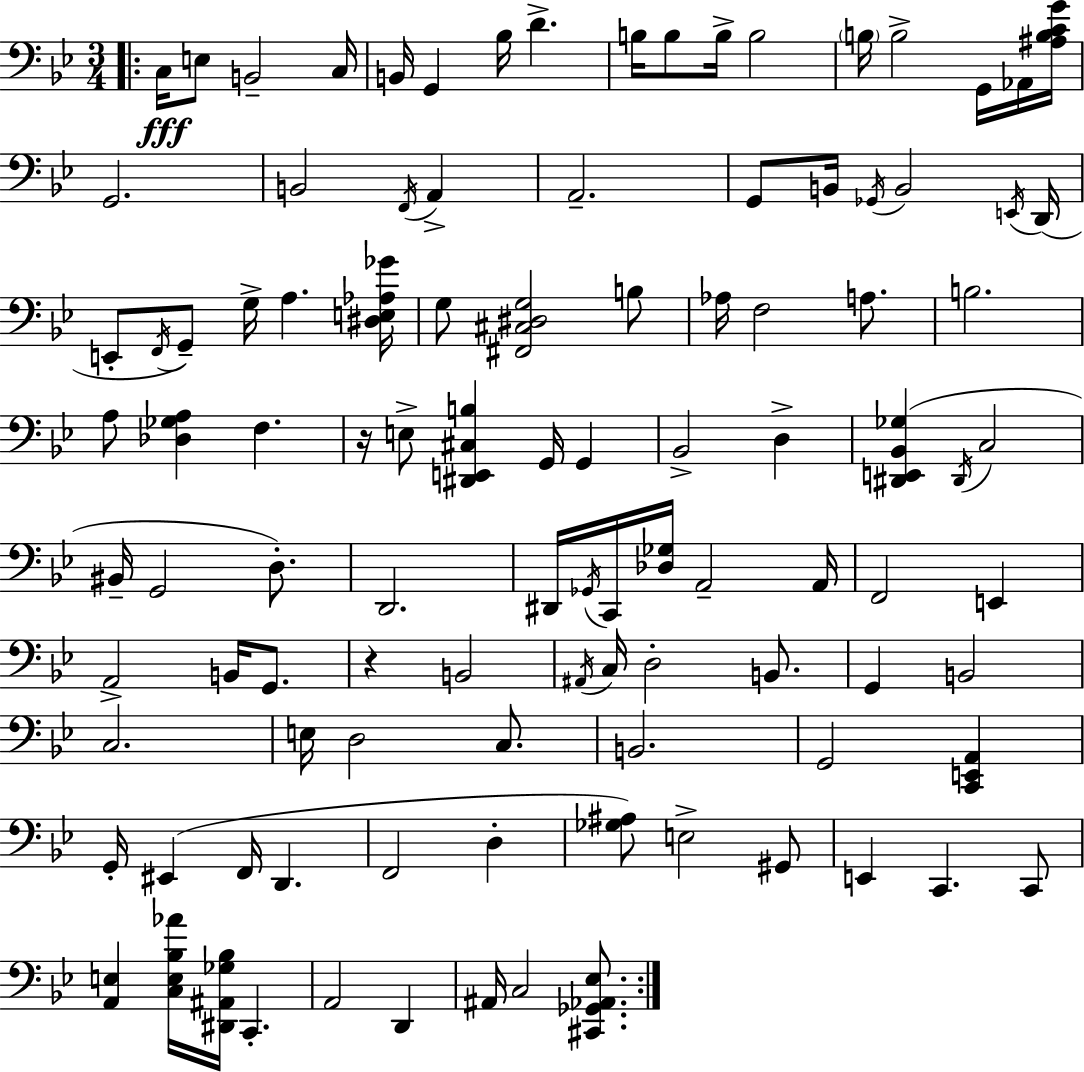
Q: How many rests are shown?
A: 2